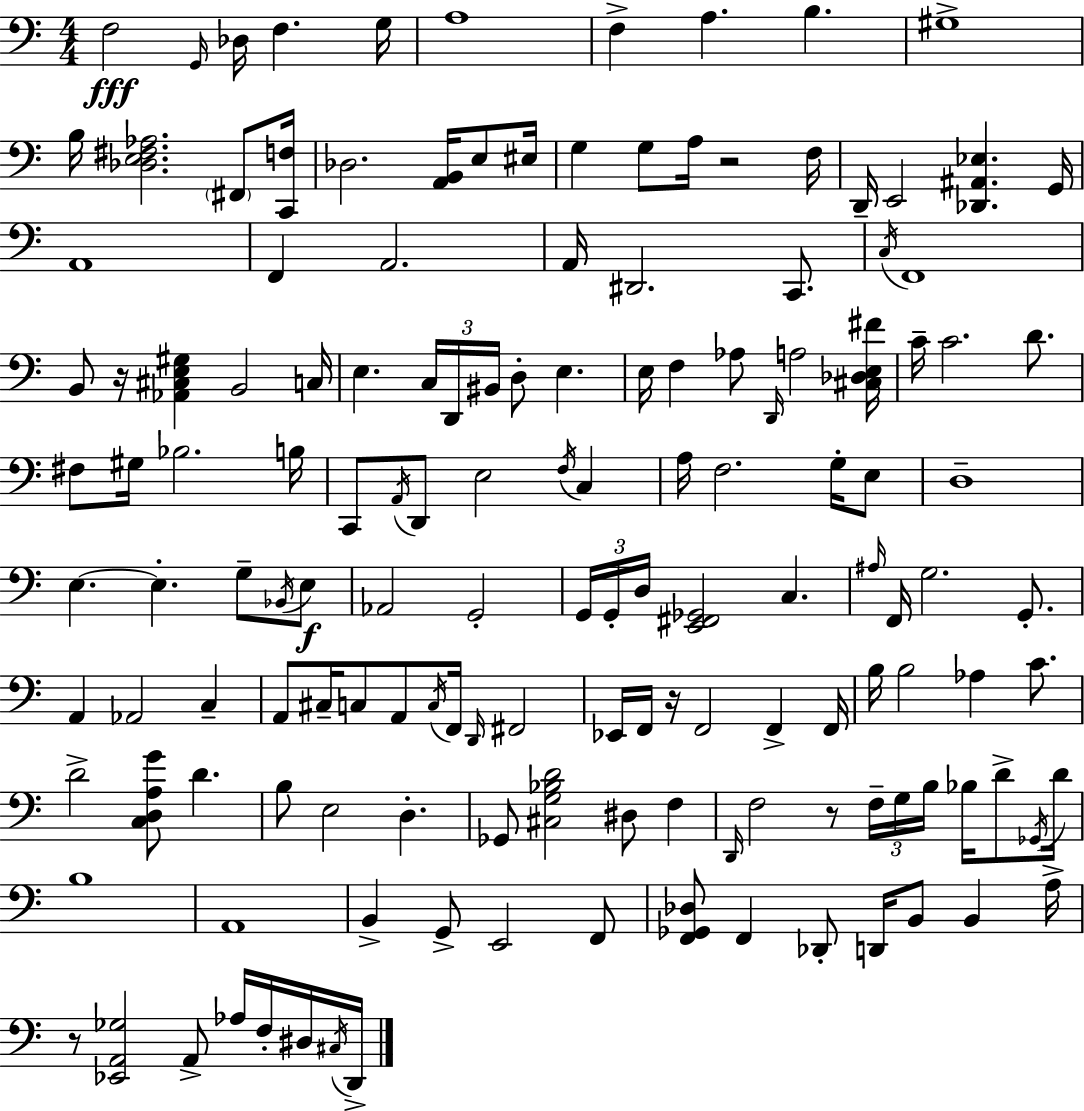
{
  \clef bass
  \numericTimeSignature
  \time 4/4
  \key c \major
  f2\fff \grace { g,16 } des16 f4. g16 | a1 | f4-> a4. b4. | gis1-> | \break b16 <des e fis aes>2. \parenthesize fis,8 <c, f>16 | des2. <a, b,>16 e8 eis16 | g4 g8 a16 r2 f16 | d,16-- e,2 <des, ais, ees>4. g,16 | \break a,1 | f,4 a,2. | a,16 dis,2. c,8. | \acciaccatura { c16 } f,1 | \break b,8 r16 <aes, cis e gis>4 b,2 c16 | e4. \tuplet 3/2 { c16 d,16 bis,16 } d8-. e4. | e16 f4 aes8 \grace { d,16 } a2 <cis des e fis'>16 | c'16-- c'2. d'8. | \break fis8 gis16 bes2. b16 | c,8 \acciaccatura { a,16 } d,8 e2 \acciaccatura { f16 } c4 | a16 f2. g16-. e8 | d1-- | \break e4.~ e4.-. g8-- \acciaccatura { bes,16 } e8\f | aes,2 g,2-. | \tuplet 3/2 { g,16 g,16-. d16 } <e, fis, ges,>2 c4. | \grace { ais16 } f,16 g2. g,8.-. | \break a,4 aes,2 c4-- | a,8 cis16-- c8 a,8 \acciaccatura { c16 } f,16 \grace { d,16 } fis,2 | ees,16 f,16 r16 f,2 f,4-> f,16 | b16 b2 aes4 c'8. | \break d'2-> <c d a g'>8 d'4. | b8 e2 d4.-. | ges,8 <cis g bes d'>2 dis8 f4 | \grace { d,16 } f2 r8 \tuplet 3/2 { f16-- g16 b16 } bes16 d'8-> \acciaccatura { ges,16 } d'16 | \break b1 | a,1 | b,4-> g,8-> e,2 f,8 | <f, ges, des>8 f,4 des,8-. d,16 b,8 b,4 a16-> | \break r8 <ees, a, ges>2 a,8-> aes16 f16-. dis16 \acciaccatura { cis16 } d,16-> | \bar "|."
}